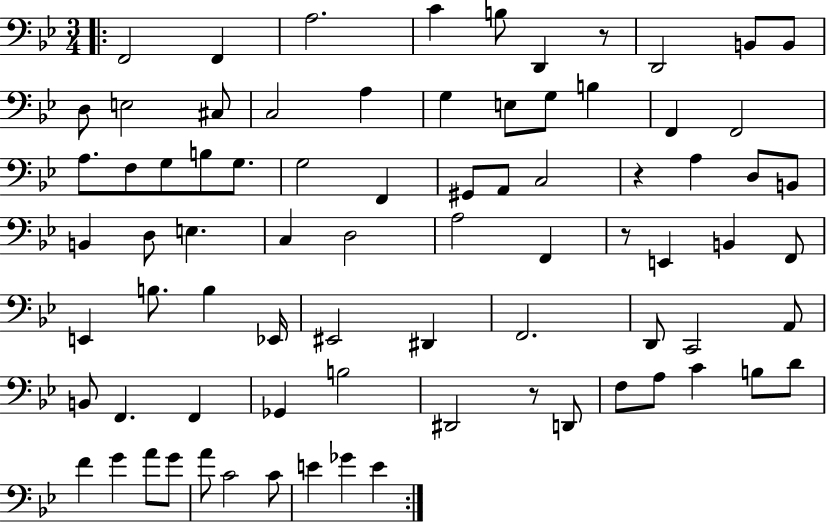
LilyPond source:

{
  \clef bass
  \numericTimeSignature
  \time 3/4
  \key bes \major
  \repeat volta 2 { \bar ".|:" f,2 f,4 | a2. | c'4 b8 d,4 r8 | d,2 b,8 b,8 | \break d8 e2 cis8 | c2 a4 | g4 e8 g8 b4 | f,4 f,2 | \break a8. f8 g8 b8 g8. | g2 f,4 | gis,8 a,8 c2 | r4 a4 d8 b,8 | \break b,4 d8 e4. | c4 d2 | a2 f,4 | r8 e,4 b,4 f,8 | \break e,4 b8. b4 ees,16 | eis,2 dis,4 | f,2. | d,8 c,2 a,8 | \break b,8 f,4. f,4 | ges,4 b2 | dis,2 r8 d,8 | f8 a8 c'4 b8 d'8 | \break f'4 g'4 a'8 g'8 | a'8 c'2 c'8 | e'4 ges'4 e'4 | }
}